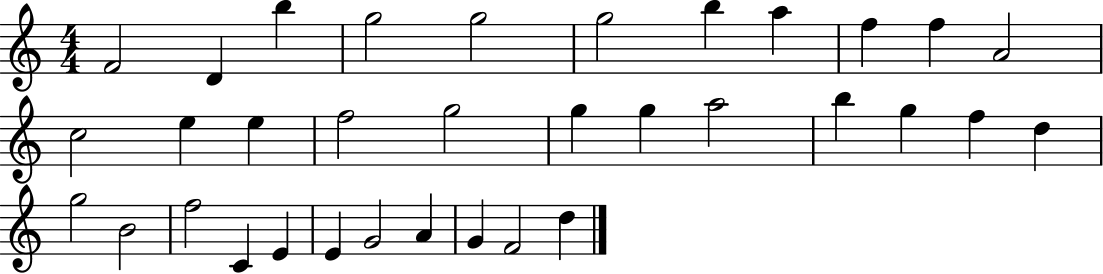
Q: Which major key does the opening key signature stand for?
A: C major